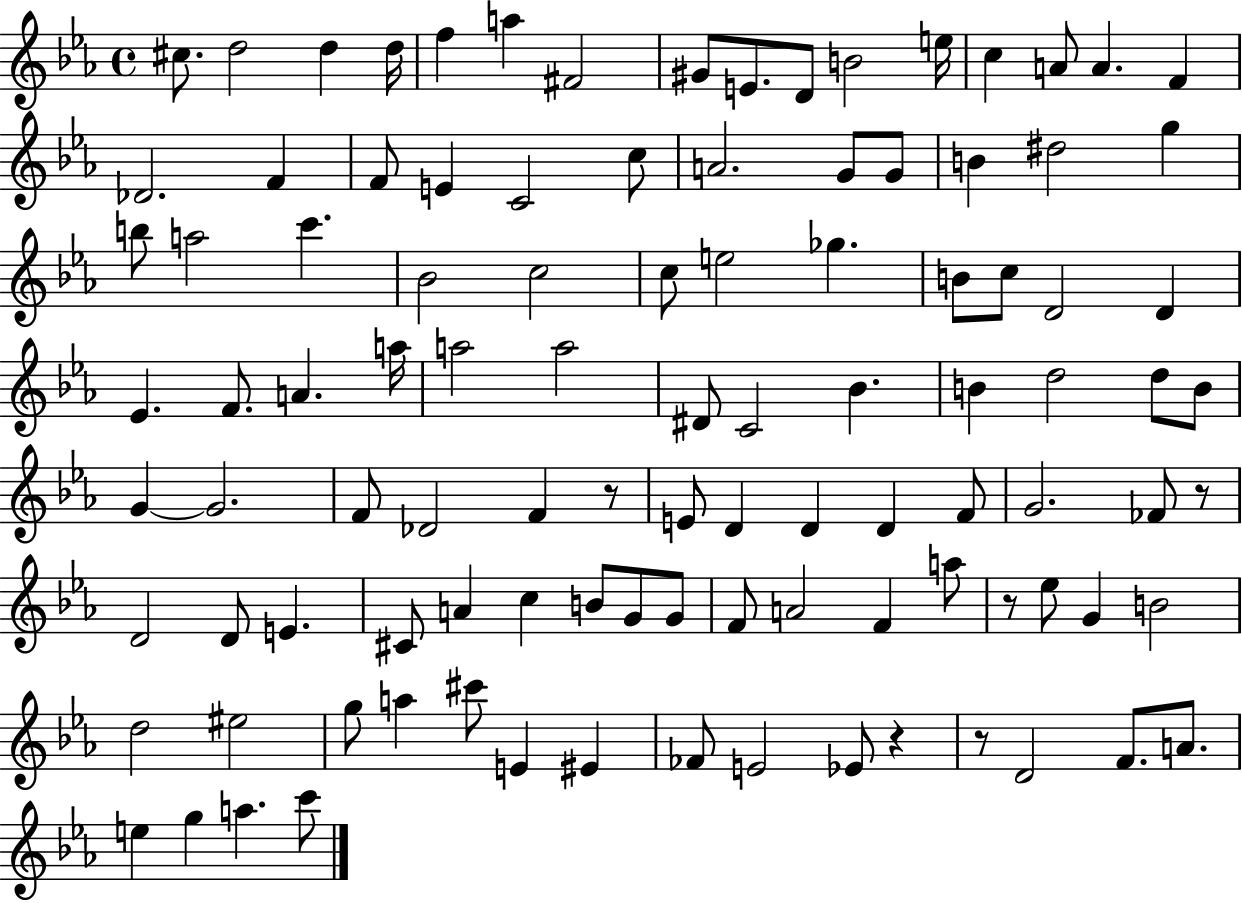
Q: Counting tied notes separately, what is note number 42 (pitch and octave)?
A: F4